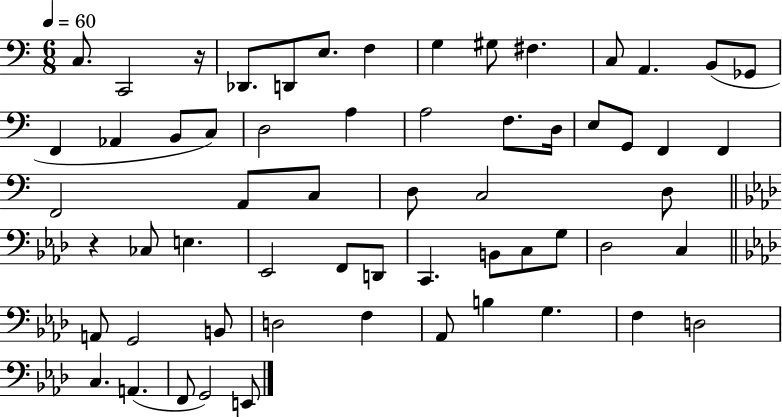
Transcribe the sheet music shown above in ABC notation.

X:1
T:
M:6/8
L:1/8
Q:1/4=60
K:C clef=bass
C,3/2 C,,4 z/2 | _D,,3/2 =D,, E,3/2 F,2 | G,2 ^G, ^F,3 | C, A,,3 (B,, _G,, |
F,,2 _A,,2 B,, C,) | D,4 A,2 | A,4 F,3/2 D,/2 | E, G,, F,,2 F,,2 |
F,,4 A,, C, | D, C,4 D, ||
K:Ab clef=bass
z2 _C, =E,3 | E,,4 F,, =D,, | C,,3 =B,, C, G, | D,4 C,2 ||
K:Ab clef=bass
=A,, G,,4 =B,, | =D,4 F,2 | A,, =B,2 G,3 | F,2 =D,4 |
C,3 (=A,,3 | F,, G,,4) =E,, |]